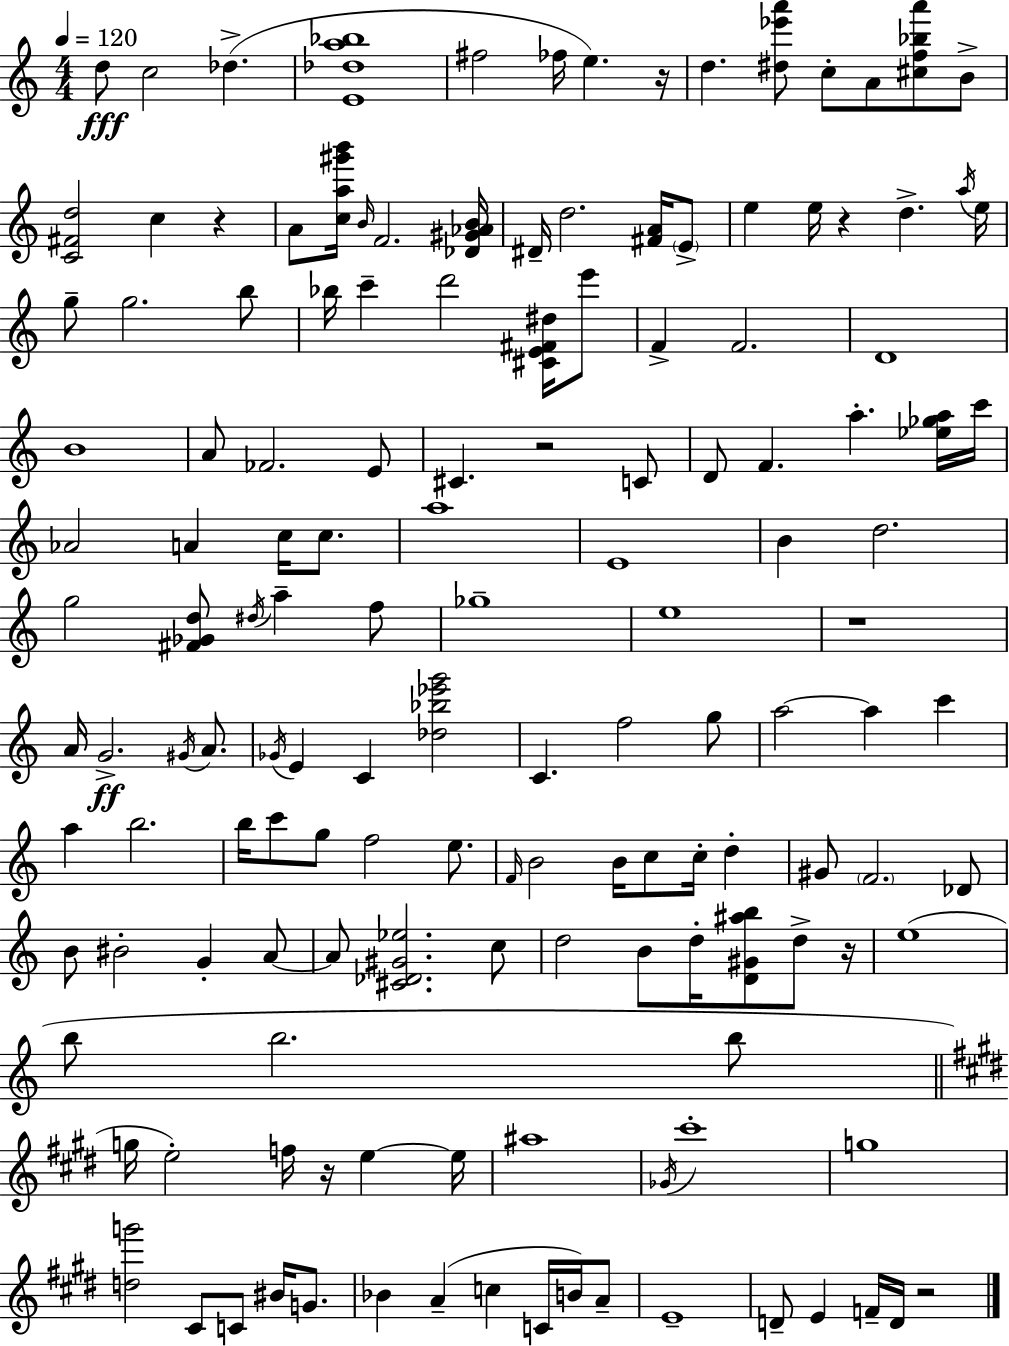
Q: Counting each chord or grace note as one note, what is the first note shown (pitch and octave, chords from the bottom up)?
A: D5